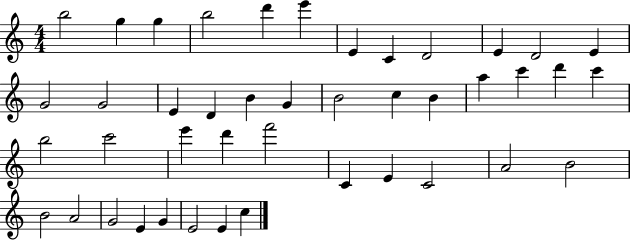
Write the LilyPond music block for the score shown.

{
  \clef treble
  \numericTimeSignature
  \time 4/4
  \key c \major
  b''2 g''4 g''4 | b''2 d'''4 e'''4 | e'4 c'4 d'2 | e'4 d'2 e'4 | \break g'2 g'2 | e'4 d'4 b'4 g'4 | b'2 c''4 b'4 | a''4 c'''4 d'''4 c'''4 | \break b''2 c'''2 | e'''4 d'''4 f'''2 | c'4 e'4 c'2 | a'2 b'2 | \break b'2 a'2 | g'2 e'4 g'4 | e'2 e'4 c''4 | \bar "|."
}